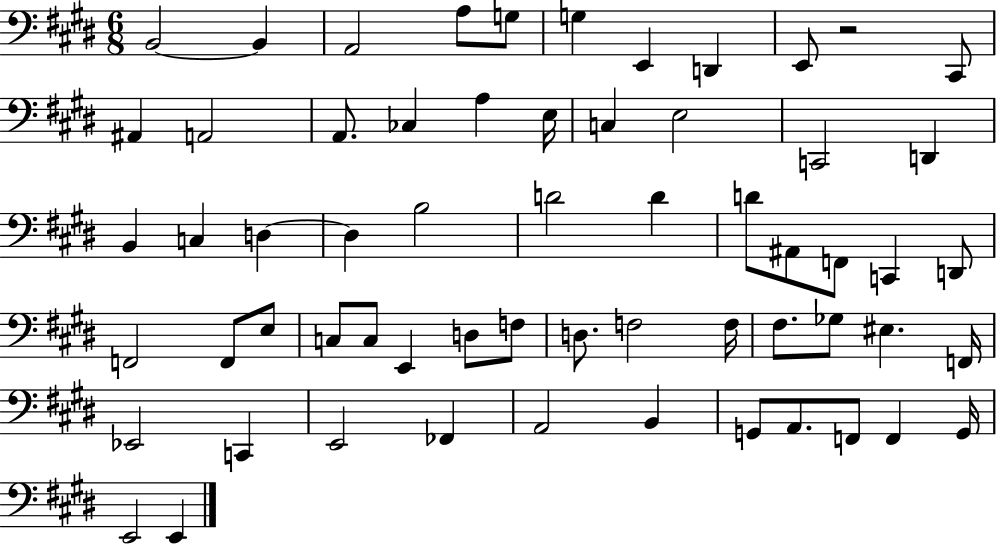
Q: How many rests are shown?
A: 1